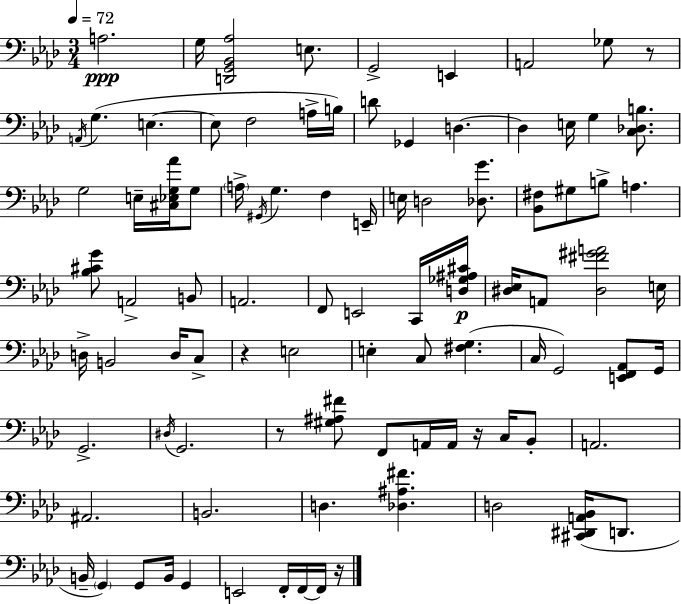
A3/h. G3/s [D2,G2,Bb2,Ab3]/h E3/e. G2/h E2/q A2/h Gb3/e R/e {A2/s} G3/q. E3/q. E3/e F3/h A3/s B3/s D4/e Gb2/q D3/q. D3/q E3/s G3/q [C3,Db3,B3]/e. G3/h E3/s [C#3,Eb3,G3,Ab4]/s G3/e A3/s {G#2/s} G3/q. F3/q E2/s E3/s D3/h [Db3,G4]/e. [Bb2,F#3]/e G#3/e B3/e A3/q. [Bb3,C#4,G4]/e A2/h B2/e A2/h. F2/e E2/h C2/s [D3,Gb3,A#3,C#4]/s [D#3,Eb3]/s A2/e [D#3,F#4,G#4,A4]/h E3/s D3/s B2/h D3/s C3/e R/q E3/h E3/q C3/e [F#3,G3]/q. C3/s G2/h [E2,F2,Ab2]/e G2/s G2/h. {D#3/s} G2/h. R/e [G#3,A#3,F#4]/e F2/e A2/s A2/s R/s C3/s Bb2/e A2/h. A#2/h. B2/h. D3/q. [Db3,A#3,F#4]/q. D3/h [C#2,D#2,A2,Bb2]/s D2/e. B2/s G2/q G2/e B2/s G2/q E2/h F2/s F2/s F2/s R/s